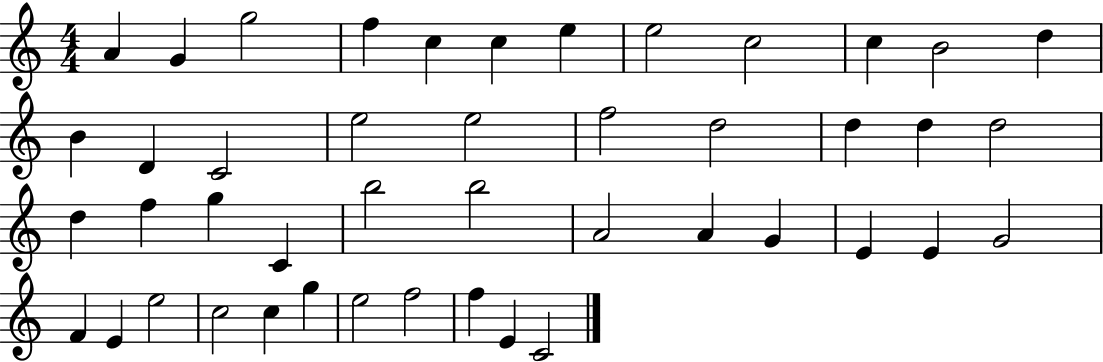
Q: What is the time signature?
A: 4/4